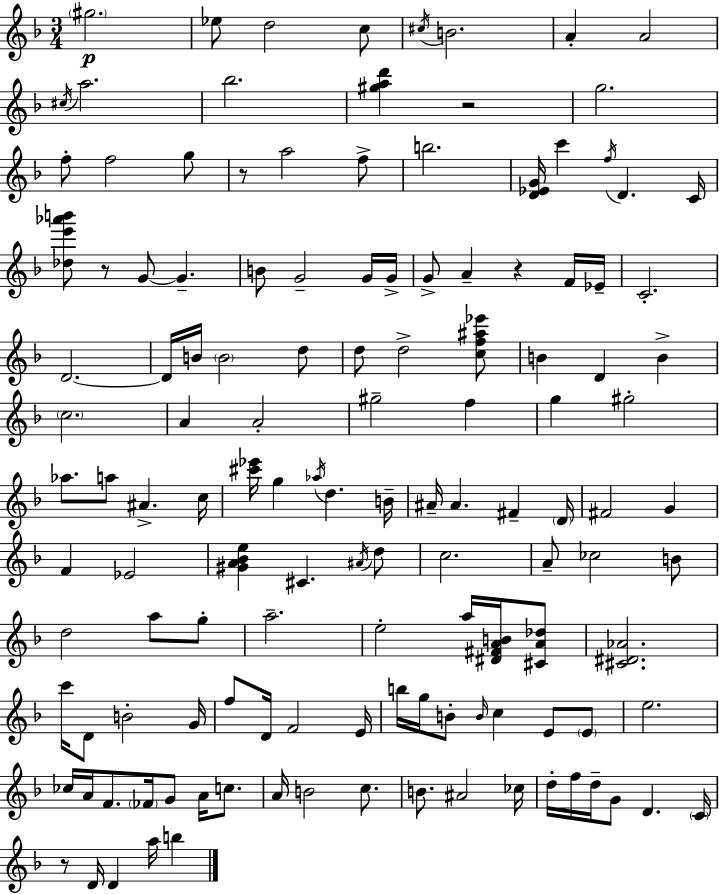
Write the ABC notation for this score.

X:1
T:
M:3/4
L:1/8
K:Dm
!p!^g6 | _e d4 c | {/^c/2} =B6 | .A2 A4 |
{/^c/2} a6 | b6 | [^gad']2 z4 | g6 |
.f f4 g | z a4 !accent!f | =b6 | [D_EG]/2 c'2 {/f/2} D3 C/2 |
[_de'_a'=b'] z G- !tenuto!G3 | =B !tenuto!G4 G/2 !accent!G/2 | !accent!G !tenuto!A2 z2 F/2 !tenuto!_E/2 | .C6 |
D6- | D/2 =B/2 =B4 d | d !accent!d4 [cf^a_e'] | =B2 D2 !accent!=B2 |
c6 | A2 .A4 | !tenuto!^g4 f2 | g2 .^g4 |
_a3/2 =a !accent!^A3 c/2 | [^c'_e']/2 g2 {/_a/2} d3 !tenuto!=B/2 | !tenuto!^A/2 ^A3 !tenuto!^F2 D/2 | ^F4 G2 |
F2 _E4 | [^GABe]2 ^C3 {/^A/2} d | c6 | !tenuto!A _c4 =B |
d4 a .g | !tenuto!a6 | .e4 a/2 [^D^FA=B]/2 [^CA_d] | [^C^D_A]6 |
c'/2 D .=B4 G/2 | f D/2 F4 E/2 | =b/2 g/2 .=B {=B/2} c2 E E | e6 |
_c/2 A/2 F3/2 _F/2 G A/2 =c3/2 | A/2 =B4 c3/2 | =B3/2 ^A4 _c/2 | .d/2 f/2 !tenuto!d/2 G D3 C/2 |
z D/2 D2 a/2 =b2 |]